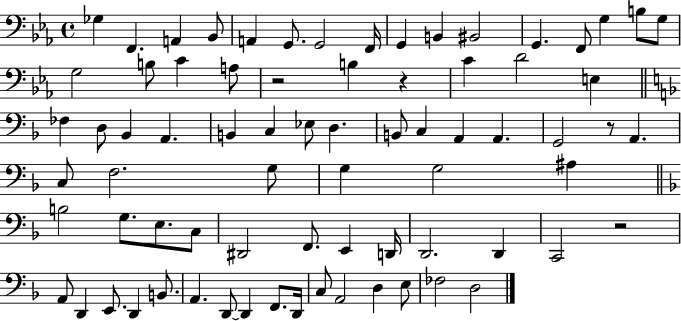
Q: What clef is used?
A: bass